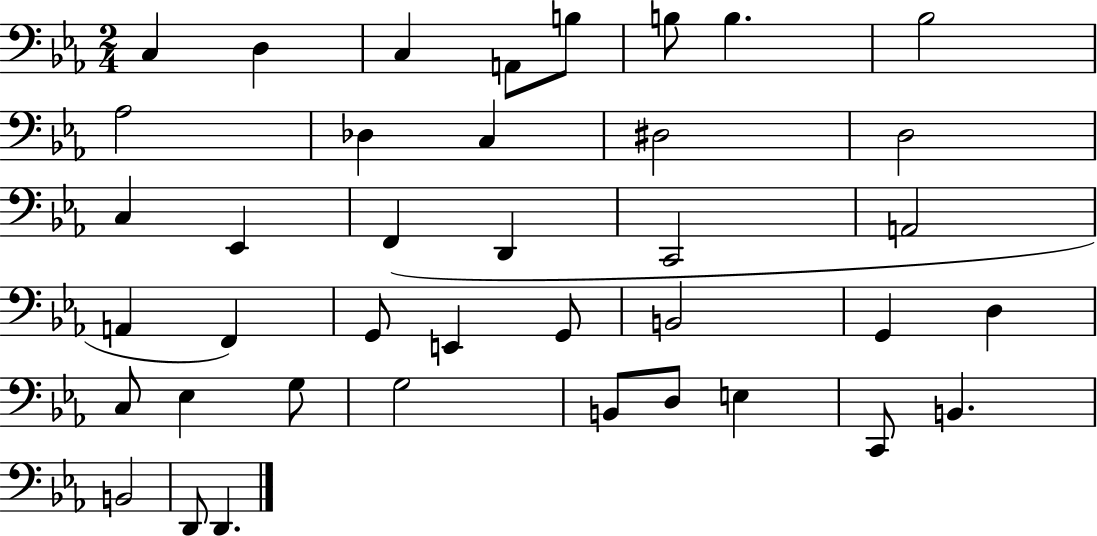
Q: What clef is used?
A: bass